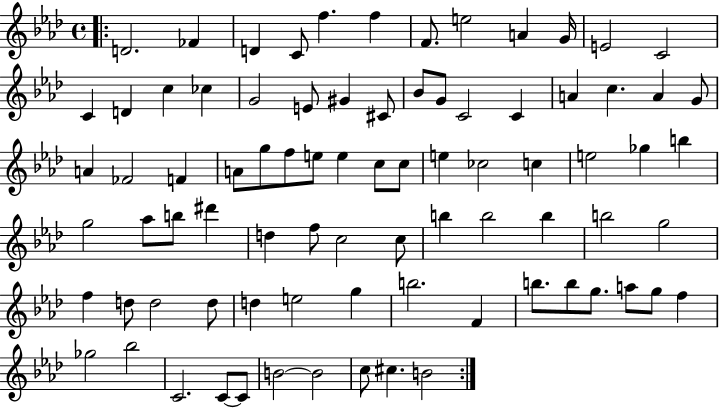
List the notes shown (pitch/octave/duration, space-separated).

D4/h. Fb4/q D4/q C4/e F5/q. F5/q F4/e. E5/h A4/q G4/s E4/h C4/h C4/q D4/q C5/q Cb5/q G4/h E4/e G#4/q C#4/e Bb4/e G4/e C4/h C4/q A4/q C5/q. A4/q G4/e A4/q Fb4/h F4/q A4/e G5/e F5/e E5/e E5/q C5/e C5/e E5/q Cb5/h C5/q E5/h Gb5/q B5/q G5/h Ab5/e B5/e D#6/q D5/q F5/e C5/h C5/e B5/q B5/h B5/q B5/h G5/h F5/q D5/e D5/h D5/e D5/q E5/h G5/q B5/h. F4/q B5/e. B5/e G5/e. A5/e G5/e F5/q Gb5/h Bb5/h C4/h. C4/e C4/e B4/h B4/h C5/e C#5/q. B4/h